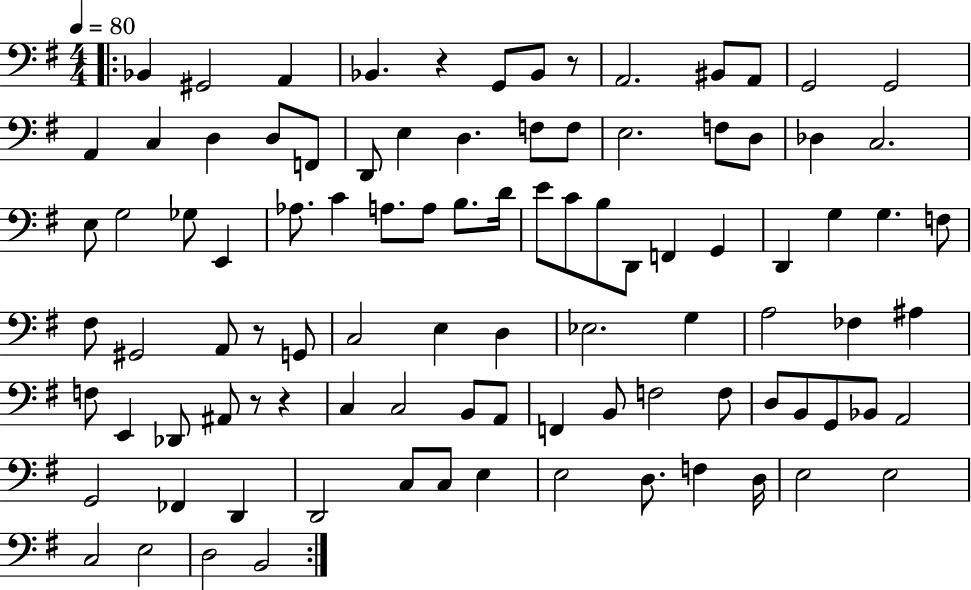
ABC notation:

X:1
T:
M:4/4
L:1/8
Q:1/4=80
K:G clef=bass
|: _B,,2 ^G,,4 A,,2 | _B,,3 z2 G,, _B,, z | A,,6 ^B,, A,, | G,,4 G,,4 |
A,,2 C,2 D,2 D, =F,, | D,, E,2 D,3 =F, =F, | E,6 =F, D, | _D,2 C,6 |
E, G,4 _G, E,,2 | _A,3/2 C2 =A,3/2 =A, B,3/2 D/2 | E C B, D,, =F,,2 G,,2 | D,,2 G,2 G,3 =F, |
F, ^G,,4 A,, z =G,, | C,4 E,2 D,2 | _E,6 G,2 | A,4 _F,2 ^A,2 |
=F, E,,2 _D,, ^A,, z z2 | C,2 C,4 B,, A,, | =F,,2 B,, =F,4 =F, | D, B,, G,, _B,, A,,4 |
G,,4 _F,,2 D,,2 | D,,4 C, C, E,2 | E,4 D,3/2 =F,2 D,/2 | E,4 E,4 |
C,4 E,4 | D,4 B,,4 :|